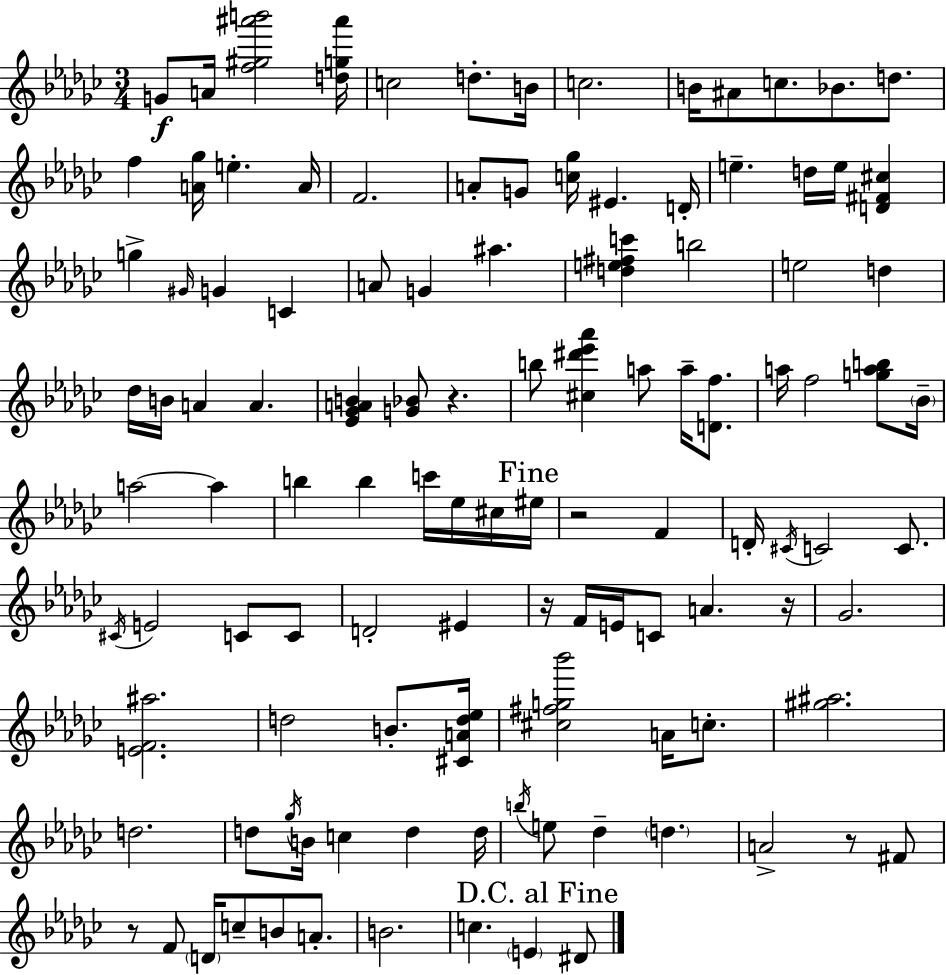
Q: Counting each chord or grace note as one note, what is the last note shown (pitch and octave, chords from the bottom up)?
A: D#4